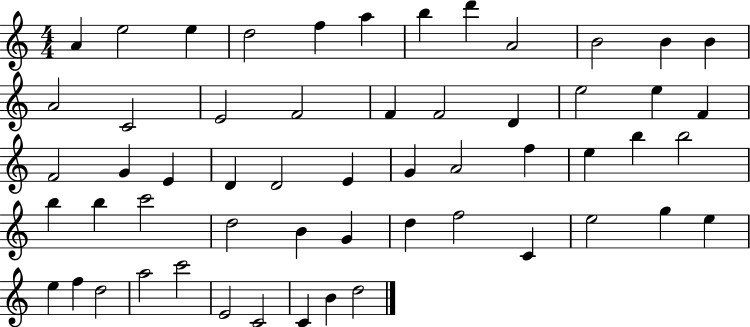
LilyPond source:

{
  \clef treble
  \numericTimeSignature
  \time 4/4
  \key c \major
  a'4 e''2 e''4 | d''2 f''4 a''4 | b''4 d'''4 a'2 | b'2 b'4 b'4 | \break a'2 c'2 | e'2 f'2 | f'4 f'2 d'4 | e''2 e''4 f'4 | \break f'2 g'4 e'4 | d'4 d'2 e'4 | g'4 a'2 f''4 | e''4 b''4 b''2 | \break b''4 b''4 c'''2 | d''2 b'4 g'4 | d''4 f''2 c'4 | e''2 g''4 e''4 | \break e''4 f''4 d''2 | a''2 c'''2 | e'2 c'2 | c'4 b'4 d''2 | \break \bar "|."
}